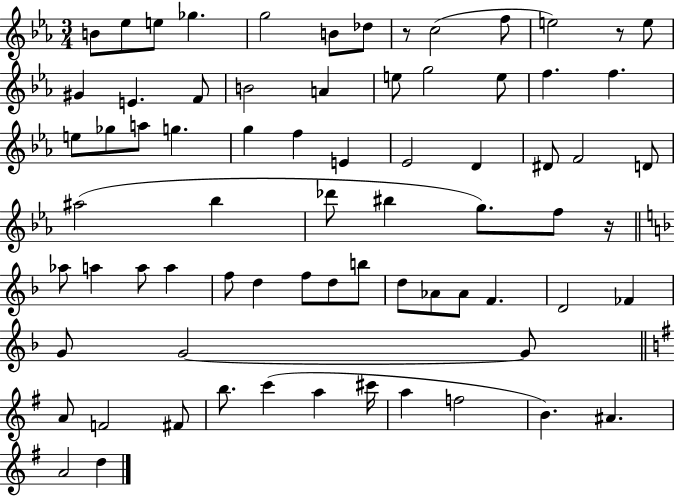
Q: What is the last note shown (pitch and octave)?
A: D5